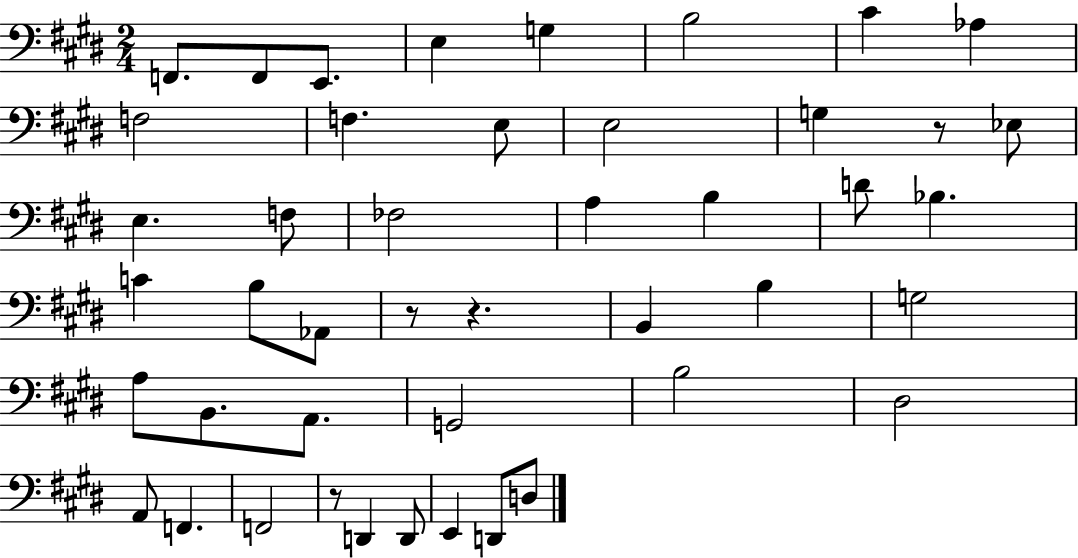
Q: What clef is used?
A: bass